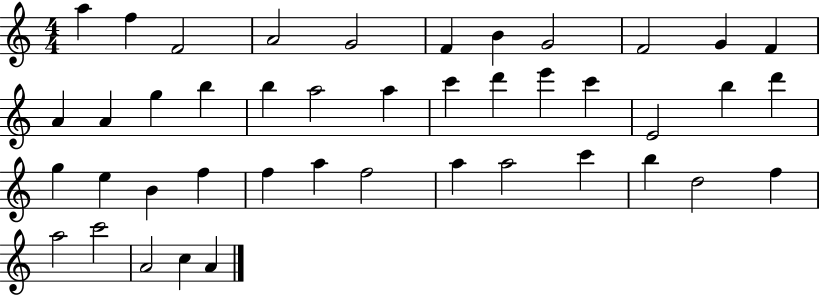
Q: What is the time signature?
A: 4/4